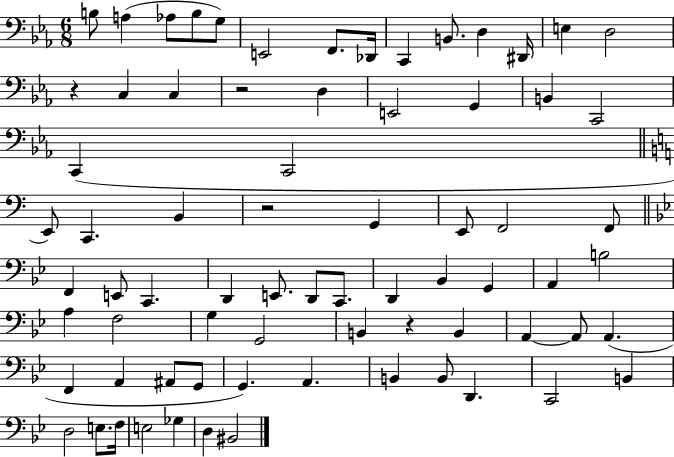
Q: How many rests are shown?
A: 4